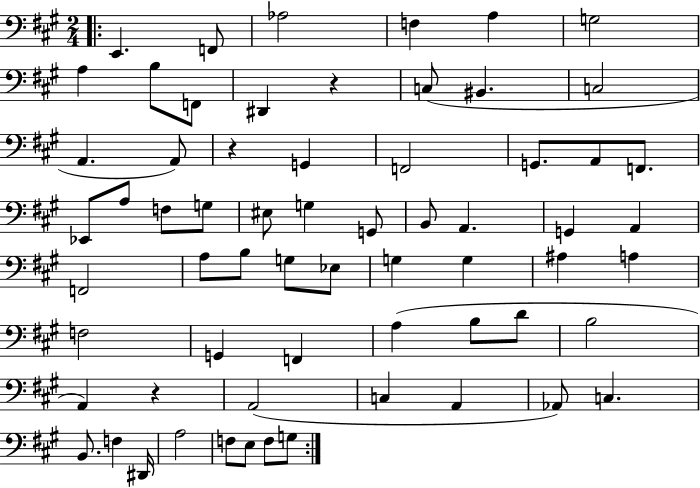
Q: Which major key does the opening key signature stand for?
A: A major